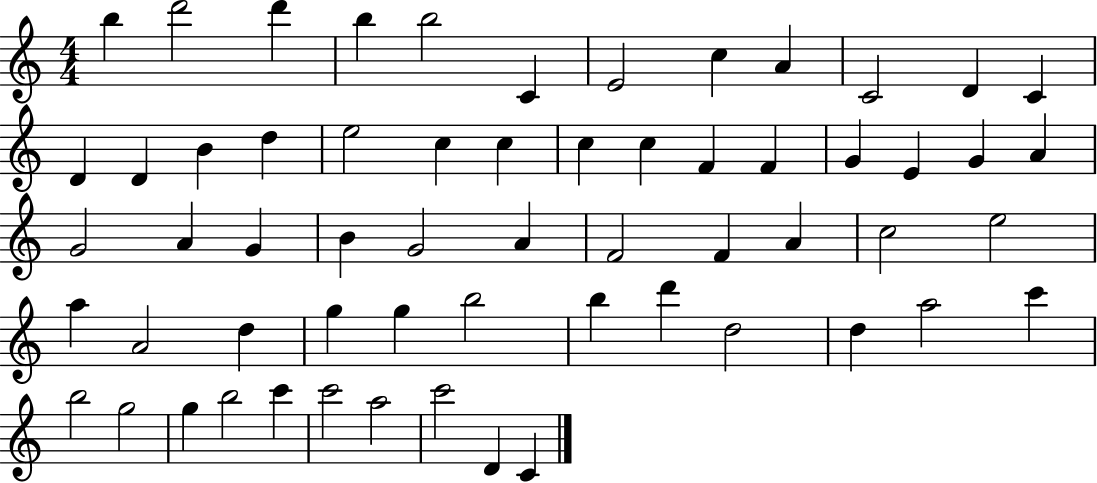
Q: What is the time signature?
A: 4/4